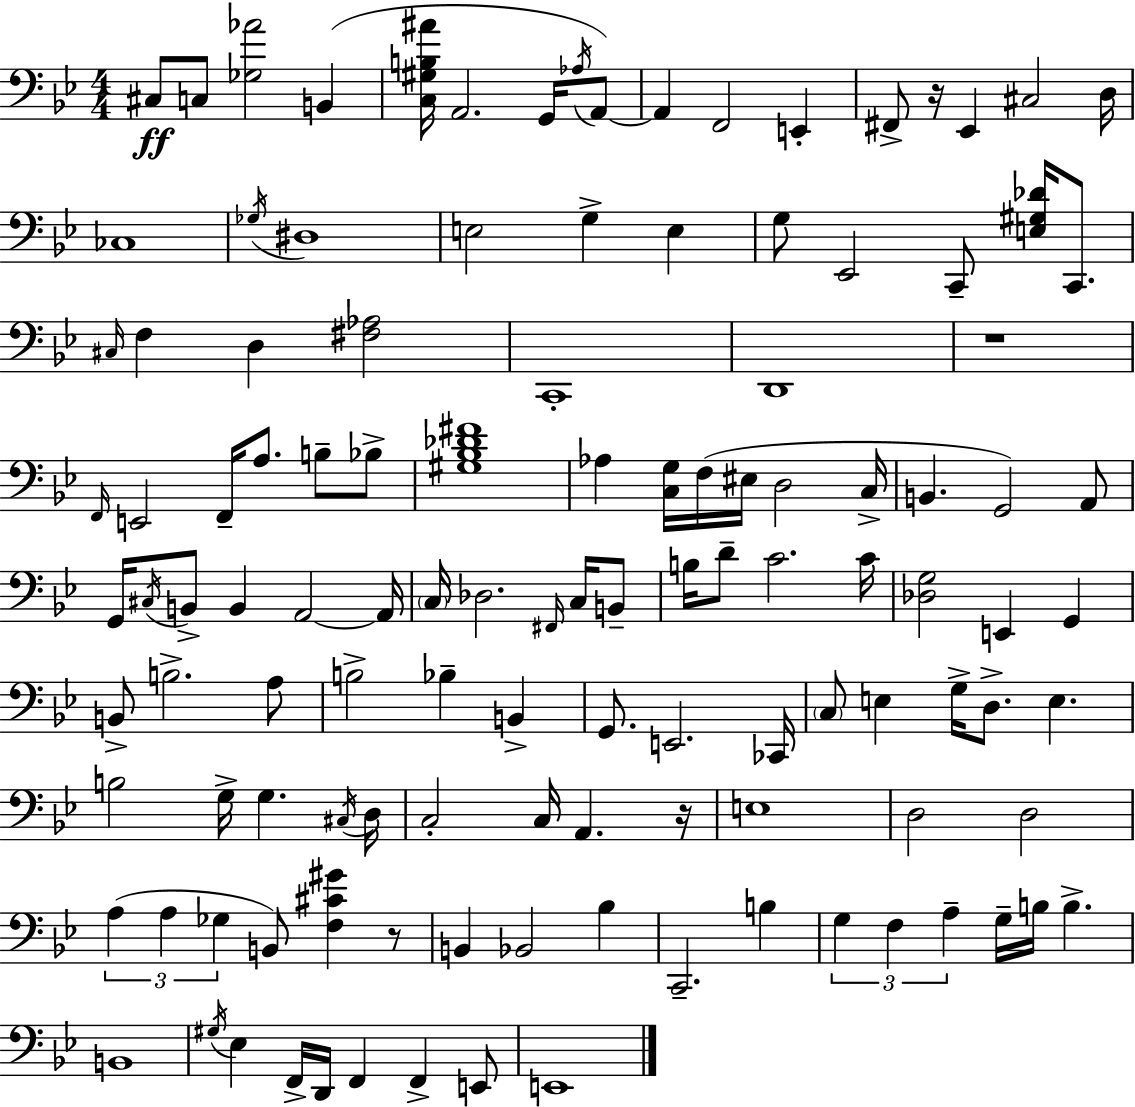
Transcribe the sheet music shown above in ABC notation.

X:1
T:
M:4/4
L:1/8
K:Bb clef=bass
!ff!^C, =C, [_G,_A]4 (=B,,2 | [C,^G,=B,^A]/2 =A,,6 =G,,/2 {/_A,/2} =A,,-) | A,,2 F,,4 .=E,,2 | !accent!^F,, z/2 E,,2 ^C,4 D,/2 |
_C,8 | {/_G,/2} ^D,8 | =E,4 !accent!G,2 =E,2 | G, E,,4 !tenuto!C,, [=E,^G,_D]/2 C,,3/2 |
{^C,/2} F,2 D,2 [^F,_A,]4 | .C,,8 | D,,8 | z8 |
{F,,/2} =E,,4 !tenuto!F,,/2 A,3/2 !tenuto!=B, !accent!_B, | [^G,B,_D^F]8 | _A,2 [C,G,]/2 (F,/2 ^E,/2 D,4 !accent!C,/2 | =B,,3 G,,4) A,, |
G,,/2 {/^C,/2} !accent!=B,, =B,,2 A,,4- A,,/2 | C,/2 _D,6 {^F,,/2} C,/2 !tenuto!=B,, | =B,/2 !tenuto!D C6 C/2 | [_D,G,]4 =E,,2 G,,2 |
!accent!=B,, !accent!=B,6 A, | !accent!=B,4 !tenuto!_B,2 !accent!=B,,2 | G,,3/2 =E,,6 _C,,/2 | C, =E,2 !accent!G,/2 !accent!D,3/2 =E,3 |
=B,4 !accent!G,/2 G,3 {/^C,/2} D,/2 | .C,4 C,/2 A,,3 z/2 | =E,8 | D,4 D,4 |
(3(A,2 A,2 _G,2 =B,,) [F,^C^G]2 z | =B,,2 _B,,4 _B,2 | !tenuto!C,,6 =B,2 | (3G,2 F,2 !tenuto!A,2 !tenuto!G,/2 =B,/2 !accent!=B,3 |
=B,,8 | {/^G,/2} E,2 !accent!F,,/2 D,,/2 F,,2 !accent!F,,2 =E,, | =E,,8 |]